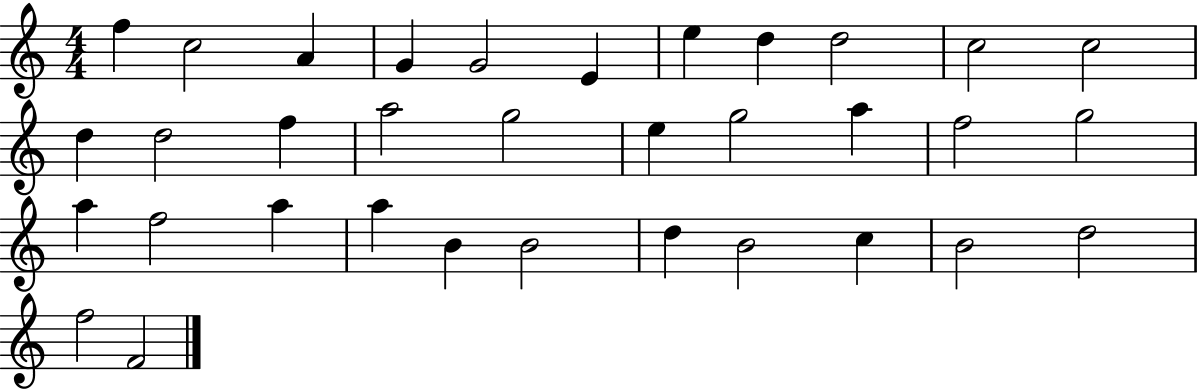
X:1
T:
M:4/4
L:1/8
K:C
f2 c4 A2 | G2 G4 E2 | e2 d2 d4 | c4 c4 |
d2 d4 f2 | a4 g4 | e2 g4 a2 | f4 g4 |
a2 f4 a2 | a2 B2 B4 | d2 B4 c2 | B4 d4 |
f4 F4 |]